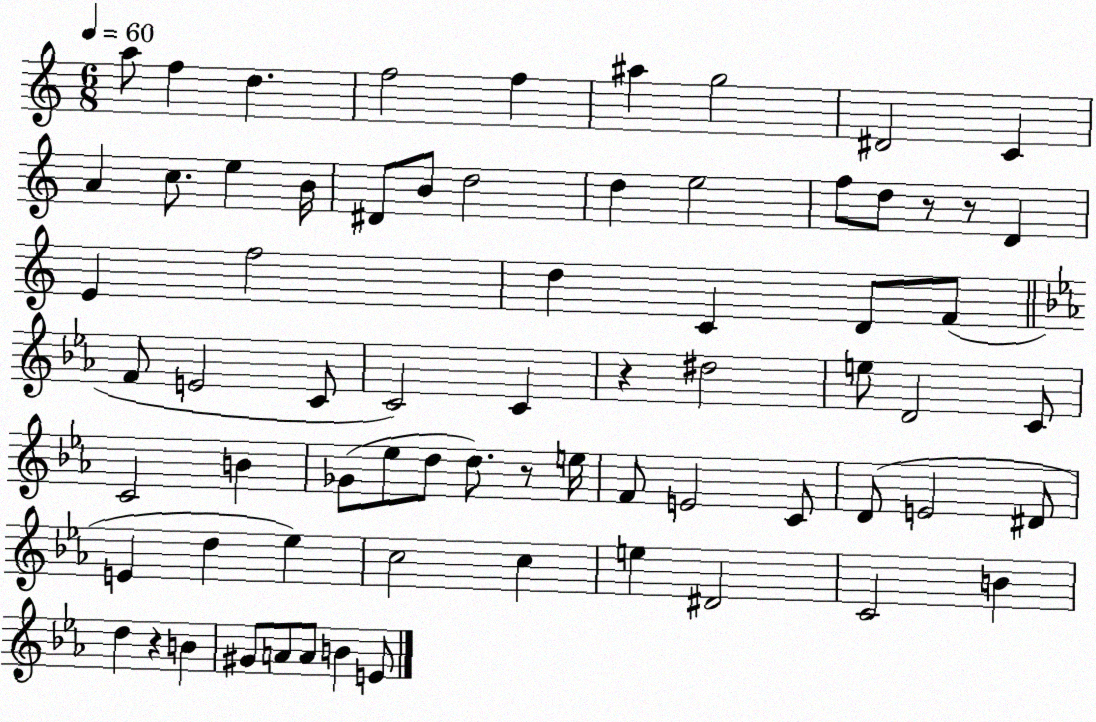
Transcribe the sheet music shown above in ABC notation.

X:1
T:
M:6/8
L:1/8
Q:1/4=60
K:C
a f2 d3 | f4 f2 | ^a2 g4 | ^D4 C2 |
A2 c3/2 e2 B/2 | ^D B =d4 | d2 e4 | f d z z D2 |
E2 f4 | d2 C2 D (F ||
K:Eb
F =E4 C | C4) C2 | z2 ^d4 | =e D4 C |
C4 =B2 | (_G e d d3/2) z =e/2 | F =E4 C | (D =E4 ^D |
=E2 d2 _e2) | c4 c2 | =e2 ^D4 | C4 =B2 |
d2 z2 =B2 | ^G =A =A =B2 =E |]